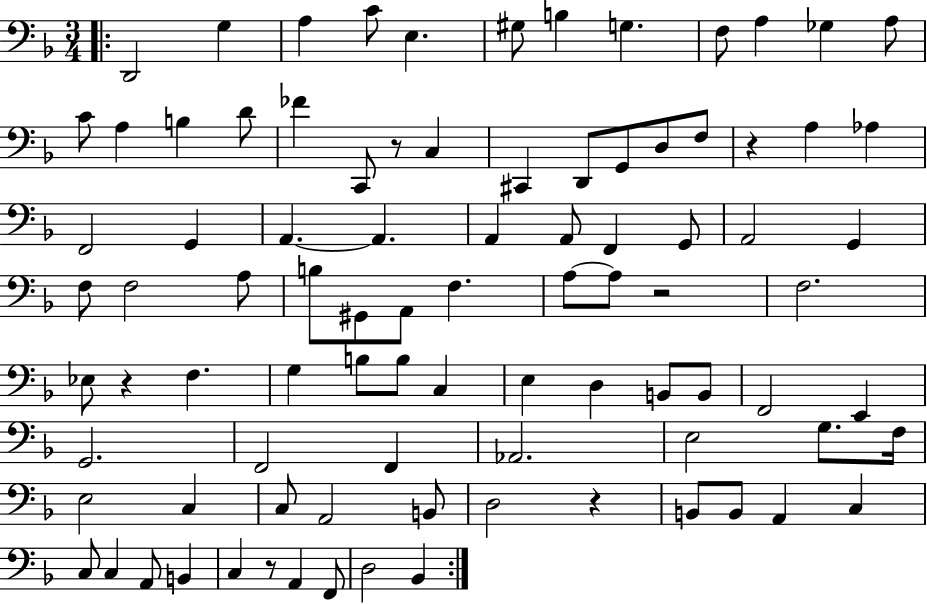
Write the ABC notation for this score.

X:1
T:
M:3/4
L:1/8
K:F clef=bass
|: D,,4 G,2 | A,2 C E,3 | ^G, =B,2 =G,3 | F, A,2 _G,2 A, |
C A,2 =B,2 D | _F2 C,, z C,2 | ^C,,2 D,, G,, D, F, | z2 A,2 _A,2 |
F,,4 G,,2 | A,,3- A,,3 | A,,2 A,, F,,2 G,, | A,,4 G,,2 |
F, F,4 A, | =B, ^G,, A,, F,3 | A,- A, z4 | F,6 |
_E, z2 F,3 | G,2 =B, =B, C,2 | E,2 D,2 =B,, =B,, | F,,4 E,,2 |
G,,6 | F,,4 F,,2 | _A,,6 | E,4 G,3/2 F,/2 |
E,4 C,2 | C, A,,4 =B,, | D,4 z2 | =B,, =B,, A,,2 C,2 |
C, C,2 A,, =B,,2 | C,2 z A,,2 F,, | D,4 B,,2 :|